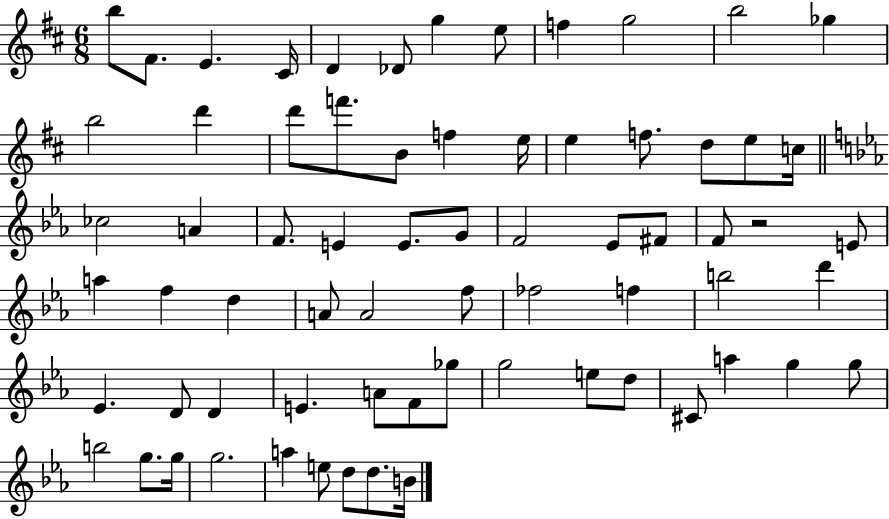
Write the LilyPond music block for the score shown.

{
  \clef treble
  \numericTimeSignature
  \time 6/8
  \key d \major
  b''8 fis'8. e'4. cis'16 | d'4 des'8 g''4 e''8 | f''4 g''2 | b''2 ges''4 | \break b''2 d'''4 | d'''8 f'''8. b'8 f''4 e''16 | e''4 f''8. d''8 e''8 c''16 | \bar "||" \break \key ees \major ces''2 a'4 | f'8. e'4 e'8. g'8 | f'2 ees'8 fis'8 | f'8 r2 e'8 | \break a''4 f''4 d''4 | a'8 a'2 f''8 | fes''2 f''4 | b''2 d'''4 | \break ees'4. d'8 d'4 | e'4. a'8 f'8 ges''8 | g''2 e''8 d''8 | cis'8 a''4 g''4 g''8 | \break b''2 g''8. g''16 | g''2. | a''4 e''8 d''8 d''8. b'16 | \bar "|."
}